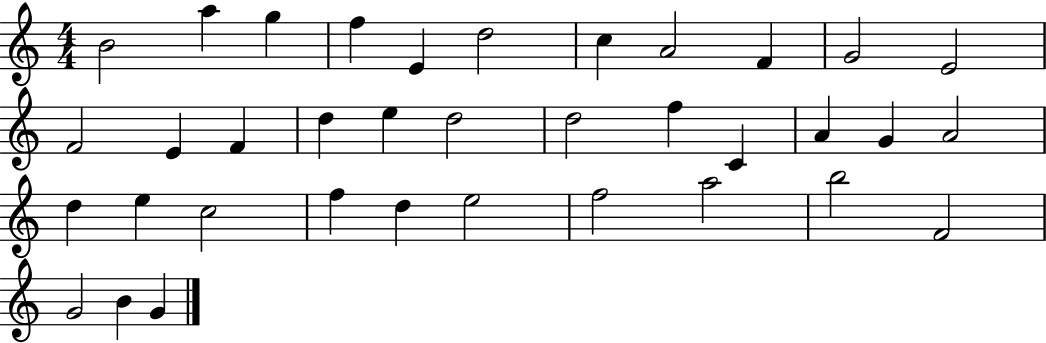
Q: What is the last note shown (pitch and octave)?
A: G4